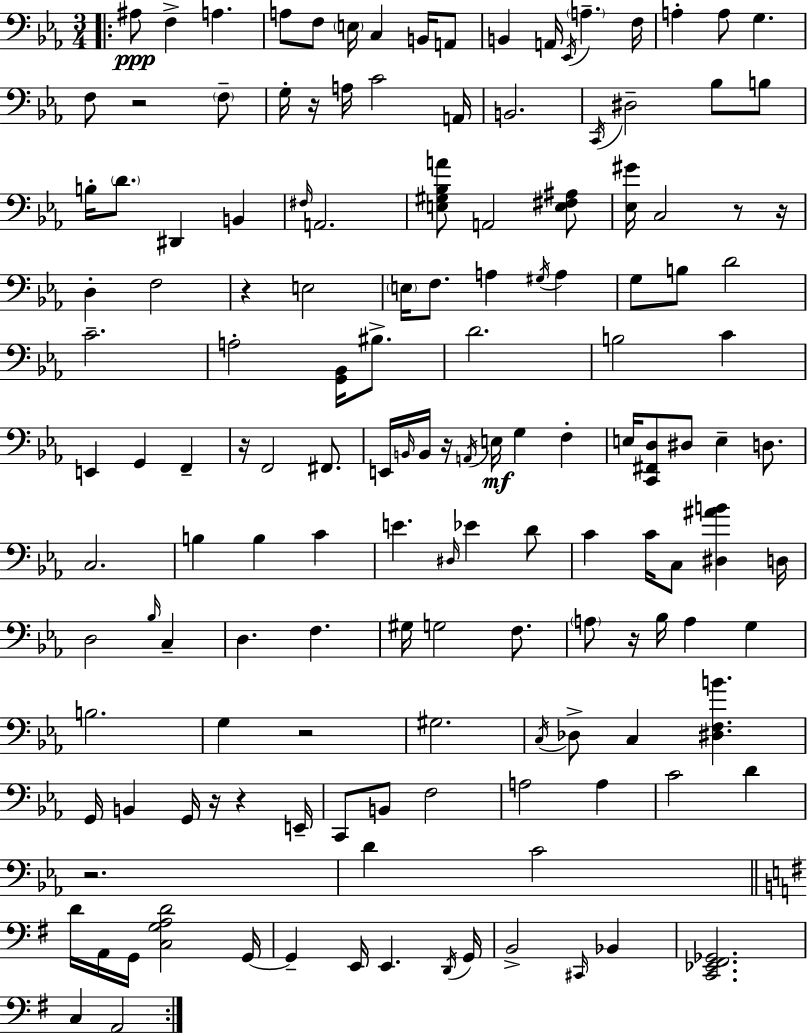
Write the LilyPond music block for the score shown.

{
  \clef bass
  \numericTimeSignature
  \time 3/4
  \key ees \major
  \repeat volta 2 { \bar ".|:" ais8\ppp f4-> a4. | a8 f8 \parenthesize e16 c4 b,16 a,8 | b,4 a,16 \acciaccatura { ees,16 } \parenthesize a4.-- f16 | a4-. a8 g4. | \break f8 r2 \parenthesize f8-- | g16-. r16 a16 c'2 a,16 | b,2. | \acciaccatura { c,16 } dis2-- bes8 b8 | \break b16-. \parenthesize d'8. dis,4 b,4 | \grace { fis16 } a,2. | <e gis bes a'>8 a,2 <e fis ais>8 | <ees gis'>16 c2 r8 r16 | \break d4-. f2 | r4 e2 | \parenthesize e16 f8. a4 \acciaccatura { gis16 } a4 | g8 b8 d'2 | \break c'2.-- | a2-. <g, bes,>16 bis8.-> | d'2. | b2 c'4 | \break e,4 g,4 f,4-- | r16 f,2 fis,8. | e,16 \grace { b,16 } b,16 r16 \acciaccatura { a,16 } e16\mf g4 f4-. | e16 <c, fis, d>8 dis8 e4-- d8. | \break c2. | b4 b4 c'4 | e'4. \grace { dis16 } ees'4 d'8 | c'4 c'16 c8 <dis ais' b'>4 d16 | \break d2 \grace { bes16 } c4-- | d4. f4. | gis16 g2 f8. | \parenthesize a8 r16 bes16 a4 g4 | \break b2. | g4 r2 | gis2. | \acciaccatura { c16 } des8-> c4 <dis f b'>4. | \break g,16 b,4 g,16 r16 r4 e,16-- | c,8 b,8 f2 | a2 a4 | c'2 d'4 | \break r2. | d'4 c'2 | \bar "||" \break \key e \minor d'16 a,16 g,16 <c g a d'>2 g,16~ | g,4-- e,16 e,4. \acciaccatura { d,16 } g,16 | b,2-> \grace { cis,16 } bes,4 | <c, ees, fis, ges,>2. | \break c4 a,2 | }
}